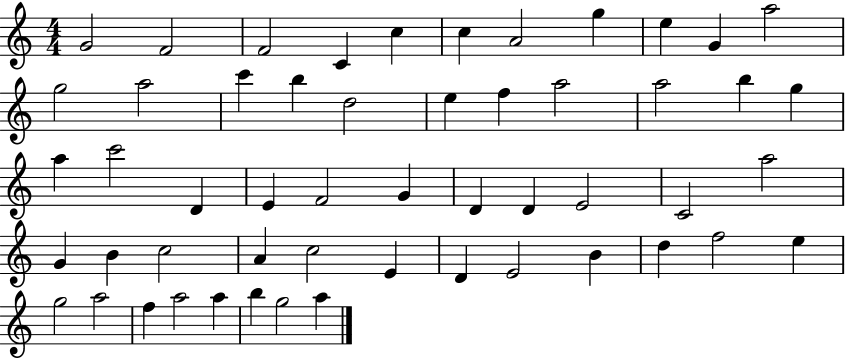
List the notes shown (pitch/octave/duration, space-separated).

G4/h F4/h F4/h C4/q C5/q C5/q A4/h G5/q E5/q G4/q A5/h G5/h A5/h C6/q B5/q D5/h E5/q F5/q A5/h A5/h B5/q G5/q A5/q C6/h D4/q E4/q F4/h G4/q D4/q D4/q E4/h C4/h A5/h G4/q B4/q C5/h A4/q C5/h E4/q D4/q E4/h B4/q D5/q F5/h E5/q G5/h A5/h F5/q A5/h A5/q B5/q G5/h A5/q